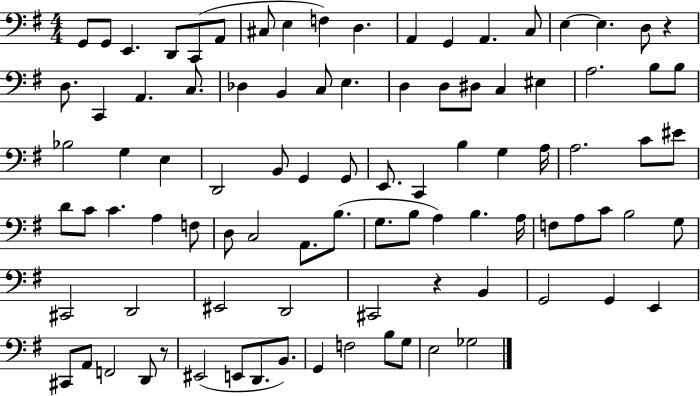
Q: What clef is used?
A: bass